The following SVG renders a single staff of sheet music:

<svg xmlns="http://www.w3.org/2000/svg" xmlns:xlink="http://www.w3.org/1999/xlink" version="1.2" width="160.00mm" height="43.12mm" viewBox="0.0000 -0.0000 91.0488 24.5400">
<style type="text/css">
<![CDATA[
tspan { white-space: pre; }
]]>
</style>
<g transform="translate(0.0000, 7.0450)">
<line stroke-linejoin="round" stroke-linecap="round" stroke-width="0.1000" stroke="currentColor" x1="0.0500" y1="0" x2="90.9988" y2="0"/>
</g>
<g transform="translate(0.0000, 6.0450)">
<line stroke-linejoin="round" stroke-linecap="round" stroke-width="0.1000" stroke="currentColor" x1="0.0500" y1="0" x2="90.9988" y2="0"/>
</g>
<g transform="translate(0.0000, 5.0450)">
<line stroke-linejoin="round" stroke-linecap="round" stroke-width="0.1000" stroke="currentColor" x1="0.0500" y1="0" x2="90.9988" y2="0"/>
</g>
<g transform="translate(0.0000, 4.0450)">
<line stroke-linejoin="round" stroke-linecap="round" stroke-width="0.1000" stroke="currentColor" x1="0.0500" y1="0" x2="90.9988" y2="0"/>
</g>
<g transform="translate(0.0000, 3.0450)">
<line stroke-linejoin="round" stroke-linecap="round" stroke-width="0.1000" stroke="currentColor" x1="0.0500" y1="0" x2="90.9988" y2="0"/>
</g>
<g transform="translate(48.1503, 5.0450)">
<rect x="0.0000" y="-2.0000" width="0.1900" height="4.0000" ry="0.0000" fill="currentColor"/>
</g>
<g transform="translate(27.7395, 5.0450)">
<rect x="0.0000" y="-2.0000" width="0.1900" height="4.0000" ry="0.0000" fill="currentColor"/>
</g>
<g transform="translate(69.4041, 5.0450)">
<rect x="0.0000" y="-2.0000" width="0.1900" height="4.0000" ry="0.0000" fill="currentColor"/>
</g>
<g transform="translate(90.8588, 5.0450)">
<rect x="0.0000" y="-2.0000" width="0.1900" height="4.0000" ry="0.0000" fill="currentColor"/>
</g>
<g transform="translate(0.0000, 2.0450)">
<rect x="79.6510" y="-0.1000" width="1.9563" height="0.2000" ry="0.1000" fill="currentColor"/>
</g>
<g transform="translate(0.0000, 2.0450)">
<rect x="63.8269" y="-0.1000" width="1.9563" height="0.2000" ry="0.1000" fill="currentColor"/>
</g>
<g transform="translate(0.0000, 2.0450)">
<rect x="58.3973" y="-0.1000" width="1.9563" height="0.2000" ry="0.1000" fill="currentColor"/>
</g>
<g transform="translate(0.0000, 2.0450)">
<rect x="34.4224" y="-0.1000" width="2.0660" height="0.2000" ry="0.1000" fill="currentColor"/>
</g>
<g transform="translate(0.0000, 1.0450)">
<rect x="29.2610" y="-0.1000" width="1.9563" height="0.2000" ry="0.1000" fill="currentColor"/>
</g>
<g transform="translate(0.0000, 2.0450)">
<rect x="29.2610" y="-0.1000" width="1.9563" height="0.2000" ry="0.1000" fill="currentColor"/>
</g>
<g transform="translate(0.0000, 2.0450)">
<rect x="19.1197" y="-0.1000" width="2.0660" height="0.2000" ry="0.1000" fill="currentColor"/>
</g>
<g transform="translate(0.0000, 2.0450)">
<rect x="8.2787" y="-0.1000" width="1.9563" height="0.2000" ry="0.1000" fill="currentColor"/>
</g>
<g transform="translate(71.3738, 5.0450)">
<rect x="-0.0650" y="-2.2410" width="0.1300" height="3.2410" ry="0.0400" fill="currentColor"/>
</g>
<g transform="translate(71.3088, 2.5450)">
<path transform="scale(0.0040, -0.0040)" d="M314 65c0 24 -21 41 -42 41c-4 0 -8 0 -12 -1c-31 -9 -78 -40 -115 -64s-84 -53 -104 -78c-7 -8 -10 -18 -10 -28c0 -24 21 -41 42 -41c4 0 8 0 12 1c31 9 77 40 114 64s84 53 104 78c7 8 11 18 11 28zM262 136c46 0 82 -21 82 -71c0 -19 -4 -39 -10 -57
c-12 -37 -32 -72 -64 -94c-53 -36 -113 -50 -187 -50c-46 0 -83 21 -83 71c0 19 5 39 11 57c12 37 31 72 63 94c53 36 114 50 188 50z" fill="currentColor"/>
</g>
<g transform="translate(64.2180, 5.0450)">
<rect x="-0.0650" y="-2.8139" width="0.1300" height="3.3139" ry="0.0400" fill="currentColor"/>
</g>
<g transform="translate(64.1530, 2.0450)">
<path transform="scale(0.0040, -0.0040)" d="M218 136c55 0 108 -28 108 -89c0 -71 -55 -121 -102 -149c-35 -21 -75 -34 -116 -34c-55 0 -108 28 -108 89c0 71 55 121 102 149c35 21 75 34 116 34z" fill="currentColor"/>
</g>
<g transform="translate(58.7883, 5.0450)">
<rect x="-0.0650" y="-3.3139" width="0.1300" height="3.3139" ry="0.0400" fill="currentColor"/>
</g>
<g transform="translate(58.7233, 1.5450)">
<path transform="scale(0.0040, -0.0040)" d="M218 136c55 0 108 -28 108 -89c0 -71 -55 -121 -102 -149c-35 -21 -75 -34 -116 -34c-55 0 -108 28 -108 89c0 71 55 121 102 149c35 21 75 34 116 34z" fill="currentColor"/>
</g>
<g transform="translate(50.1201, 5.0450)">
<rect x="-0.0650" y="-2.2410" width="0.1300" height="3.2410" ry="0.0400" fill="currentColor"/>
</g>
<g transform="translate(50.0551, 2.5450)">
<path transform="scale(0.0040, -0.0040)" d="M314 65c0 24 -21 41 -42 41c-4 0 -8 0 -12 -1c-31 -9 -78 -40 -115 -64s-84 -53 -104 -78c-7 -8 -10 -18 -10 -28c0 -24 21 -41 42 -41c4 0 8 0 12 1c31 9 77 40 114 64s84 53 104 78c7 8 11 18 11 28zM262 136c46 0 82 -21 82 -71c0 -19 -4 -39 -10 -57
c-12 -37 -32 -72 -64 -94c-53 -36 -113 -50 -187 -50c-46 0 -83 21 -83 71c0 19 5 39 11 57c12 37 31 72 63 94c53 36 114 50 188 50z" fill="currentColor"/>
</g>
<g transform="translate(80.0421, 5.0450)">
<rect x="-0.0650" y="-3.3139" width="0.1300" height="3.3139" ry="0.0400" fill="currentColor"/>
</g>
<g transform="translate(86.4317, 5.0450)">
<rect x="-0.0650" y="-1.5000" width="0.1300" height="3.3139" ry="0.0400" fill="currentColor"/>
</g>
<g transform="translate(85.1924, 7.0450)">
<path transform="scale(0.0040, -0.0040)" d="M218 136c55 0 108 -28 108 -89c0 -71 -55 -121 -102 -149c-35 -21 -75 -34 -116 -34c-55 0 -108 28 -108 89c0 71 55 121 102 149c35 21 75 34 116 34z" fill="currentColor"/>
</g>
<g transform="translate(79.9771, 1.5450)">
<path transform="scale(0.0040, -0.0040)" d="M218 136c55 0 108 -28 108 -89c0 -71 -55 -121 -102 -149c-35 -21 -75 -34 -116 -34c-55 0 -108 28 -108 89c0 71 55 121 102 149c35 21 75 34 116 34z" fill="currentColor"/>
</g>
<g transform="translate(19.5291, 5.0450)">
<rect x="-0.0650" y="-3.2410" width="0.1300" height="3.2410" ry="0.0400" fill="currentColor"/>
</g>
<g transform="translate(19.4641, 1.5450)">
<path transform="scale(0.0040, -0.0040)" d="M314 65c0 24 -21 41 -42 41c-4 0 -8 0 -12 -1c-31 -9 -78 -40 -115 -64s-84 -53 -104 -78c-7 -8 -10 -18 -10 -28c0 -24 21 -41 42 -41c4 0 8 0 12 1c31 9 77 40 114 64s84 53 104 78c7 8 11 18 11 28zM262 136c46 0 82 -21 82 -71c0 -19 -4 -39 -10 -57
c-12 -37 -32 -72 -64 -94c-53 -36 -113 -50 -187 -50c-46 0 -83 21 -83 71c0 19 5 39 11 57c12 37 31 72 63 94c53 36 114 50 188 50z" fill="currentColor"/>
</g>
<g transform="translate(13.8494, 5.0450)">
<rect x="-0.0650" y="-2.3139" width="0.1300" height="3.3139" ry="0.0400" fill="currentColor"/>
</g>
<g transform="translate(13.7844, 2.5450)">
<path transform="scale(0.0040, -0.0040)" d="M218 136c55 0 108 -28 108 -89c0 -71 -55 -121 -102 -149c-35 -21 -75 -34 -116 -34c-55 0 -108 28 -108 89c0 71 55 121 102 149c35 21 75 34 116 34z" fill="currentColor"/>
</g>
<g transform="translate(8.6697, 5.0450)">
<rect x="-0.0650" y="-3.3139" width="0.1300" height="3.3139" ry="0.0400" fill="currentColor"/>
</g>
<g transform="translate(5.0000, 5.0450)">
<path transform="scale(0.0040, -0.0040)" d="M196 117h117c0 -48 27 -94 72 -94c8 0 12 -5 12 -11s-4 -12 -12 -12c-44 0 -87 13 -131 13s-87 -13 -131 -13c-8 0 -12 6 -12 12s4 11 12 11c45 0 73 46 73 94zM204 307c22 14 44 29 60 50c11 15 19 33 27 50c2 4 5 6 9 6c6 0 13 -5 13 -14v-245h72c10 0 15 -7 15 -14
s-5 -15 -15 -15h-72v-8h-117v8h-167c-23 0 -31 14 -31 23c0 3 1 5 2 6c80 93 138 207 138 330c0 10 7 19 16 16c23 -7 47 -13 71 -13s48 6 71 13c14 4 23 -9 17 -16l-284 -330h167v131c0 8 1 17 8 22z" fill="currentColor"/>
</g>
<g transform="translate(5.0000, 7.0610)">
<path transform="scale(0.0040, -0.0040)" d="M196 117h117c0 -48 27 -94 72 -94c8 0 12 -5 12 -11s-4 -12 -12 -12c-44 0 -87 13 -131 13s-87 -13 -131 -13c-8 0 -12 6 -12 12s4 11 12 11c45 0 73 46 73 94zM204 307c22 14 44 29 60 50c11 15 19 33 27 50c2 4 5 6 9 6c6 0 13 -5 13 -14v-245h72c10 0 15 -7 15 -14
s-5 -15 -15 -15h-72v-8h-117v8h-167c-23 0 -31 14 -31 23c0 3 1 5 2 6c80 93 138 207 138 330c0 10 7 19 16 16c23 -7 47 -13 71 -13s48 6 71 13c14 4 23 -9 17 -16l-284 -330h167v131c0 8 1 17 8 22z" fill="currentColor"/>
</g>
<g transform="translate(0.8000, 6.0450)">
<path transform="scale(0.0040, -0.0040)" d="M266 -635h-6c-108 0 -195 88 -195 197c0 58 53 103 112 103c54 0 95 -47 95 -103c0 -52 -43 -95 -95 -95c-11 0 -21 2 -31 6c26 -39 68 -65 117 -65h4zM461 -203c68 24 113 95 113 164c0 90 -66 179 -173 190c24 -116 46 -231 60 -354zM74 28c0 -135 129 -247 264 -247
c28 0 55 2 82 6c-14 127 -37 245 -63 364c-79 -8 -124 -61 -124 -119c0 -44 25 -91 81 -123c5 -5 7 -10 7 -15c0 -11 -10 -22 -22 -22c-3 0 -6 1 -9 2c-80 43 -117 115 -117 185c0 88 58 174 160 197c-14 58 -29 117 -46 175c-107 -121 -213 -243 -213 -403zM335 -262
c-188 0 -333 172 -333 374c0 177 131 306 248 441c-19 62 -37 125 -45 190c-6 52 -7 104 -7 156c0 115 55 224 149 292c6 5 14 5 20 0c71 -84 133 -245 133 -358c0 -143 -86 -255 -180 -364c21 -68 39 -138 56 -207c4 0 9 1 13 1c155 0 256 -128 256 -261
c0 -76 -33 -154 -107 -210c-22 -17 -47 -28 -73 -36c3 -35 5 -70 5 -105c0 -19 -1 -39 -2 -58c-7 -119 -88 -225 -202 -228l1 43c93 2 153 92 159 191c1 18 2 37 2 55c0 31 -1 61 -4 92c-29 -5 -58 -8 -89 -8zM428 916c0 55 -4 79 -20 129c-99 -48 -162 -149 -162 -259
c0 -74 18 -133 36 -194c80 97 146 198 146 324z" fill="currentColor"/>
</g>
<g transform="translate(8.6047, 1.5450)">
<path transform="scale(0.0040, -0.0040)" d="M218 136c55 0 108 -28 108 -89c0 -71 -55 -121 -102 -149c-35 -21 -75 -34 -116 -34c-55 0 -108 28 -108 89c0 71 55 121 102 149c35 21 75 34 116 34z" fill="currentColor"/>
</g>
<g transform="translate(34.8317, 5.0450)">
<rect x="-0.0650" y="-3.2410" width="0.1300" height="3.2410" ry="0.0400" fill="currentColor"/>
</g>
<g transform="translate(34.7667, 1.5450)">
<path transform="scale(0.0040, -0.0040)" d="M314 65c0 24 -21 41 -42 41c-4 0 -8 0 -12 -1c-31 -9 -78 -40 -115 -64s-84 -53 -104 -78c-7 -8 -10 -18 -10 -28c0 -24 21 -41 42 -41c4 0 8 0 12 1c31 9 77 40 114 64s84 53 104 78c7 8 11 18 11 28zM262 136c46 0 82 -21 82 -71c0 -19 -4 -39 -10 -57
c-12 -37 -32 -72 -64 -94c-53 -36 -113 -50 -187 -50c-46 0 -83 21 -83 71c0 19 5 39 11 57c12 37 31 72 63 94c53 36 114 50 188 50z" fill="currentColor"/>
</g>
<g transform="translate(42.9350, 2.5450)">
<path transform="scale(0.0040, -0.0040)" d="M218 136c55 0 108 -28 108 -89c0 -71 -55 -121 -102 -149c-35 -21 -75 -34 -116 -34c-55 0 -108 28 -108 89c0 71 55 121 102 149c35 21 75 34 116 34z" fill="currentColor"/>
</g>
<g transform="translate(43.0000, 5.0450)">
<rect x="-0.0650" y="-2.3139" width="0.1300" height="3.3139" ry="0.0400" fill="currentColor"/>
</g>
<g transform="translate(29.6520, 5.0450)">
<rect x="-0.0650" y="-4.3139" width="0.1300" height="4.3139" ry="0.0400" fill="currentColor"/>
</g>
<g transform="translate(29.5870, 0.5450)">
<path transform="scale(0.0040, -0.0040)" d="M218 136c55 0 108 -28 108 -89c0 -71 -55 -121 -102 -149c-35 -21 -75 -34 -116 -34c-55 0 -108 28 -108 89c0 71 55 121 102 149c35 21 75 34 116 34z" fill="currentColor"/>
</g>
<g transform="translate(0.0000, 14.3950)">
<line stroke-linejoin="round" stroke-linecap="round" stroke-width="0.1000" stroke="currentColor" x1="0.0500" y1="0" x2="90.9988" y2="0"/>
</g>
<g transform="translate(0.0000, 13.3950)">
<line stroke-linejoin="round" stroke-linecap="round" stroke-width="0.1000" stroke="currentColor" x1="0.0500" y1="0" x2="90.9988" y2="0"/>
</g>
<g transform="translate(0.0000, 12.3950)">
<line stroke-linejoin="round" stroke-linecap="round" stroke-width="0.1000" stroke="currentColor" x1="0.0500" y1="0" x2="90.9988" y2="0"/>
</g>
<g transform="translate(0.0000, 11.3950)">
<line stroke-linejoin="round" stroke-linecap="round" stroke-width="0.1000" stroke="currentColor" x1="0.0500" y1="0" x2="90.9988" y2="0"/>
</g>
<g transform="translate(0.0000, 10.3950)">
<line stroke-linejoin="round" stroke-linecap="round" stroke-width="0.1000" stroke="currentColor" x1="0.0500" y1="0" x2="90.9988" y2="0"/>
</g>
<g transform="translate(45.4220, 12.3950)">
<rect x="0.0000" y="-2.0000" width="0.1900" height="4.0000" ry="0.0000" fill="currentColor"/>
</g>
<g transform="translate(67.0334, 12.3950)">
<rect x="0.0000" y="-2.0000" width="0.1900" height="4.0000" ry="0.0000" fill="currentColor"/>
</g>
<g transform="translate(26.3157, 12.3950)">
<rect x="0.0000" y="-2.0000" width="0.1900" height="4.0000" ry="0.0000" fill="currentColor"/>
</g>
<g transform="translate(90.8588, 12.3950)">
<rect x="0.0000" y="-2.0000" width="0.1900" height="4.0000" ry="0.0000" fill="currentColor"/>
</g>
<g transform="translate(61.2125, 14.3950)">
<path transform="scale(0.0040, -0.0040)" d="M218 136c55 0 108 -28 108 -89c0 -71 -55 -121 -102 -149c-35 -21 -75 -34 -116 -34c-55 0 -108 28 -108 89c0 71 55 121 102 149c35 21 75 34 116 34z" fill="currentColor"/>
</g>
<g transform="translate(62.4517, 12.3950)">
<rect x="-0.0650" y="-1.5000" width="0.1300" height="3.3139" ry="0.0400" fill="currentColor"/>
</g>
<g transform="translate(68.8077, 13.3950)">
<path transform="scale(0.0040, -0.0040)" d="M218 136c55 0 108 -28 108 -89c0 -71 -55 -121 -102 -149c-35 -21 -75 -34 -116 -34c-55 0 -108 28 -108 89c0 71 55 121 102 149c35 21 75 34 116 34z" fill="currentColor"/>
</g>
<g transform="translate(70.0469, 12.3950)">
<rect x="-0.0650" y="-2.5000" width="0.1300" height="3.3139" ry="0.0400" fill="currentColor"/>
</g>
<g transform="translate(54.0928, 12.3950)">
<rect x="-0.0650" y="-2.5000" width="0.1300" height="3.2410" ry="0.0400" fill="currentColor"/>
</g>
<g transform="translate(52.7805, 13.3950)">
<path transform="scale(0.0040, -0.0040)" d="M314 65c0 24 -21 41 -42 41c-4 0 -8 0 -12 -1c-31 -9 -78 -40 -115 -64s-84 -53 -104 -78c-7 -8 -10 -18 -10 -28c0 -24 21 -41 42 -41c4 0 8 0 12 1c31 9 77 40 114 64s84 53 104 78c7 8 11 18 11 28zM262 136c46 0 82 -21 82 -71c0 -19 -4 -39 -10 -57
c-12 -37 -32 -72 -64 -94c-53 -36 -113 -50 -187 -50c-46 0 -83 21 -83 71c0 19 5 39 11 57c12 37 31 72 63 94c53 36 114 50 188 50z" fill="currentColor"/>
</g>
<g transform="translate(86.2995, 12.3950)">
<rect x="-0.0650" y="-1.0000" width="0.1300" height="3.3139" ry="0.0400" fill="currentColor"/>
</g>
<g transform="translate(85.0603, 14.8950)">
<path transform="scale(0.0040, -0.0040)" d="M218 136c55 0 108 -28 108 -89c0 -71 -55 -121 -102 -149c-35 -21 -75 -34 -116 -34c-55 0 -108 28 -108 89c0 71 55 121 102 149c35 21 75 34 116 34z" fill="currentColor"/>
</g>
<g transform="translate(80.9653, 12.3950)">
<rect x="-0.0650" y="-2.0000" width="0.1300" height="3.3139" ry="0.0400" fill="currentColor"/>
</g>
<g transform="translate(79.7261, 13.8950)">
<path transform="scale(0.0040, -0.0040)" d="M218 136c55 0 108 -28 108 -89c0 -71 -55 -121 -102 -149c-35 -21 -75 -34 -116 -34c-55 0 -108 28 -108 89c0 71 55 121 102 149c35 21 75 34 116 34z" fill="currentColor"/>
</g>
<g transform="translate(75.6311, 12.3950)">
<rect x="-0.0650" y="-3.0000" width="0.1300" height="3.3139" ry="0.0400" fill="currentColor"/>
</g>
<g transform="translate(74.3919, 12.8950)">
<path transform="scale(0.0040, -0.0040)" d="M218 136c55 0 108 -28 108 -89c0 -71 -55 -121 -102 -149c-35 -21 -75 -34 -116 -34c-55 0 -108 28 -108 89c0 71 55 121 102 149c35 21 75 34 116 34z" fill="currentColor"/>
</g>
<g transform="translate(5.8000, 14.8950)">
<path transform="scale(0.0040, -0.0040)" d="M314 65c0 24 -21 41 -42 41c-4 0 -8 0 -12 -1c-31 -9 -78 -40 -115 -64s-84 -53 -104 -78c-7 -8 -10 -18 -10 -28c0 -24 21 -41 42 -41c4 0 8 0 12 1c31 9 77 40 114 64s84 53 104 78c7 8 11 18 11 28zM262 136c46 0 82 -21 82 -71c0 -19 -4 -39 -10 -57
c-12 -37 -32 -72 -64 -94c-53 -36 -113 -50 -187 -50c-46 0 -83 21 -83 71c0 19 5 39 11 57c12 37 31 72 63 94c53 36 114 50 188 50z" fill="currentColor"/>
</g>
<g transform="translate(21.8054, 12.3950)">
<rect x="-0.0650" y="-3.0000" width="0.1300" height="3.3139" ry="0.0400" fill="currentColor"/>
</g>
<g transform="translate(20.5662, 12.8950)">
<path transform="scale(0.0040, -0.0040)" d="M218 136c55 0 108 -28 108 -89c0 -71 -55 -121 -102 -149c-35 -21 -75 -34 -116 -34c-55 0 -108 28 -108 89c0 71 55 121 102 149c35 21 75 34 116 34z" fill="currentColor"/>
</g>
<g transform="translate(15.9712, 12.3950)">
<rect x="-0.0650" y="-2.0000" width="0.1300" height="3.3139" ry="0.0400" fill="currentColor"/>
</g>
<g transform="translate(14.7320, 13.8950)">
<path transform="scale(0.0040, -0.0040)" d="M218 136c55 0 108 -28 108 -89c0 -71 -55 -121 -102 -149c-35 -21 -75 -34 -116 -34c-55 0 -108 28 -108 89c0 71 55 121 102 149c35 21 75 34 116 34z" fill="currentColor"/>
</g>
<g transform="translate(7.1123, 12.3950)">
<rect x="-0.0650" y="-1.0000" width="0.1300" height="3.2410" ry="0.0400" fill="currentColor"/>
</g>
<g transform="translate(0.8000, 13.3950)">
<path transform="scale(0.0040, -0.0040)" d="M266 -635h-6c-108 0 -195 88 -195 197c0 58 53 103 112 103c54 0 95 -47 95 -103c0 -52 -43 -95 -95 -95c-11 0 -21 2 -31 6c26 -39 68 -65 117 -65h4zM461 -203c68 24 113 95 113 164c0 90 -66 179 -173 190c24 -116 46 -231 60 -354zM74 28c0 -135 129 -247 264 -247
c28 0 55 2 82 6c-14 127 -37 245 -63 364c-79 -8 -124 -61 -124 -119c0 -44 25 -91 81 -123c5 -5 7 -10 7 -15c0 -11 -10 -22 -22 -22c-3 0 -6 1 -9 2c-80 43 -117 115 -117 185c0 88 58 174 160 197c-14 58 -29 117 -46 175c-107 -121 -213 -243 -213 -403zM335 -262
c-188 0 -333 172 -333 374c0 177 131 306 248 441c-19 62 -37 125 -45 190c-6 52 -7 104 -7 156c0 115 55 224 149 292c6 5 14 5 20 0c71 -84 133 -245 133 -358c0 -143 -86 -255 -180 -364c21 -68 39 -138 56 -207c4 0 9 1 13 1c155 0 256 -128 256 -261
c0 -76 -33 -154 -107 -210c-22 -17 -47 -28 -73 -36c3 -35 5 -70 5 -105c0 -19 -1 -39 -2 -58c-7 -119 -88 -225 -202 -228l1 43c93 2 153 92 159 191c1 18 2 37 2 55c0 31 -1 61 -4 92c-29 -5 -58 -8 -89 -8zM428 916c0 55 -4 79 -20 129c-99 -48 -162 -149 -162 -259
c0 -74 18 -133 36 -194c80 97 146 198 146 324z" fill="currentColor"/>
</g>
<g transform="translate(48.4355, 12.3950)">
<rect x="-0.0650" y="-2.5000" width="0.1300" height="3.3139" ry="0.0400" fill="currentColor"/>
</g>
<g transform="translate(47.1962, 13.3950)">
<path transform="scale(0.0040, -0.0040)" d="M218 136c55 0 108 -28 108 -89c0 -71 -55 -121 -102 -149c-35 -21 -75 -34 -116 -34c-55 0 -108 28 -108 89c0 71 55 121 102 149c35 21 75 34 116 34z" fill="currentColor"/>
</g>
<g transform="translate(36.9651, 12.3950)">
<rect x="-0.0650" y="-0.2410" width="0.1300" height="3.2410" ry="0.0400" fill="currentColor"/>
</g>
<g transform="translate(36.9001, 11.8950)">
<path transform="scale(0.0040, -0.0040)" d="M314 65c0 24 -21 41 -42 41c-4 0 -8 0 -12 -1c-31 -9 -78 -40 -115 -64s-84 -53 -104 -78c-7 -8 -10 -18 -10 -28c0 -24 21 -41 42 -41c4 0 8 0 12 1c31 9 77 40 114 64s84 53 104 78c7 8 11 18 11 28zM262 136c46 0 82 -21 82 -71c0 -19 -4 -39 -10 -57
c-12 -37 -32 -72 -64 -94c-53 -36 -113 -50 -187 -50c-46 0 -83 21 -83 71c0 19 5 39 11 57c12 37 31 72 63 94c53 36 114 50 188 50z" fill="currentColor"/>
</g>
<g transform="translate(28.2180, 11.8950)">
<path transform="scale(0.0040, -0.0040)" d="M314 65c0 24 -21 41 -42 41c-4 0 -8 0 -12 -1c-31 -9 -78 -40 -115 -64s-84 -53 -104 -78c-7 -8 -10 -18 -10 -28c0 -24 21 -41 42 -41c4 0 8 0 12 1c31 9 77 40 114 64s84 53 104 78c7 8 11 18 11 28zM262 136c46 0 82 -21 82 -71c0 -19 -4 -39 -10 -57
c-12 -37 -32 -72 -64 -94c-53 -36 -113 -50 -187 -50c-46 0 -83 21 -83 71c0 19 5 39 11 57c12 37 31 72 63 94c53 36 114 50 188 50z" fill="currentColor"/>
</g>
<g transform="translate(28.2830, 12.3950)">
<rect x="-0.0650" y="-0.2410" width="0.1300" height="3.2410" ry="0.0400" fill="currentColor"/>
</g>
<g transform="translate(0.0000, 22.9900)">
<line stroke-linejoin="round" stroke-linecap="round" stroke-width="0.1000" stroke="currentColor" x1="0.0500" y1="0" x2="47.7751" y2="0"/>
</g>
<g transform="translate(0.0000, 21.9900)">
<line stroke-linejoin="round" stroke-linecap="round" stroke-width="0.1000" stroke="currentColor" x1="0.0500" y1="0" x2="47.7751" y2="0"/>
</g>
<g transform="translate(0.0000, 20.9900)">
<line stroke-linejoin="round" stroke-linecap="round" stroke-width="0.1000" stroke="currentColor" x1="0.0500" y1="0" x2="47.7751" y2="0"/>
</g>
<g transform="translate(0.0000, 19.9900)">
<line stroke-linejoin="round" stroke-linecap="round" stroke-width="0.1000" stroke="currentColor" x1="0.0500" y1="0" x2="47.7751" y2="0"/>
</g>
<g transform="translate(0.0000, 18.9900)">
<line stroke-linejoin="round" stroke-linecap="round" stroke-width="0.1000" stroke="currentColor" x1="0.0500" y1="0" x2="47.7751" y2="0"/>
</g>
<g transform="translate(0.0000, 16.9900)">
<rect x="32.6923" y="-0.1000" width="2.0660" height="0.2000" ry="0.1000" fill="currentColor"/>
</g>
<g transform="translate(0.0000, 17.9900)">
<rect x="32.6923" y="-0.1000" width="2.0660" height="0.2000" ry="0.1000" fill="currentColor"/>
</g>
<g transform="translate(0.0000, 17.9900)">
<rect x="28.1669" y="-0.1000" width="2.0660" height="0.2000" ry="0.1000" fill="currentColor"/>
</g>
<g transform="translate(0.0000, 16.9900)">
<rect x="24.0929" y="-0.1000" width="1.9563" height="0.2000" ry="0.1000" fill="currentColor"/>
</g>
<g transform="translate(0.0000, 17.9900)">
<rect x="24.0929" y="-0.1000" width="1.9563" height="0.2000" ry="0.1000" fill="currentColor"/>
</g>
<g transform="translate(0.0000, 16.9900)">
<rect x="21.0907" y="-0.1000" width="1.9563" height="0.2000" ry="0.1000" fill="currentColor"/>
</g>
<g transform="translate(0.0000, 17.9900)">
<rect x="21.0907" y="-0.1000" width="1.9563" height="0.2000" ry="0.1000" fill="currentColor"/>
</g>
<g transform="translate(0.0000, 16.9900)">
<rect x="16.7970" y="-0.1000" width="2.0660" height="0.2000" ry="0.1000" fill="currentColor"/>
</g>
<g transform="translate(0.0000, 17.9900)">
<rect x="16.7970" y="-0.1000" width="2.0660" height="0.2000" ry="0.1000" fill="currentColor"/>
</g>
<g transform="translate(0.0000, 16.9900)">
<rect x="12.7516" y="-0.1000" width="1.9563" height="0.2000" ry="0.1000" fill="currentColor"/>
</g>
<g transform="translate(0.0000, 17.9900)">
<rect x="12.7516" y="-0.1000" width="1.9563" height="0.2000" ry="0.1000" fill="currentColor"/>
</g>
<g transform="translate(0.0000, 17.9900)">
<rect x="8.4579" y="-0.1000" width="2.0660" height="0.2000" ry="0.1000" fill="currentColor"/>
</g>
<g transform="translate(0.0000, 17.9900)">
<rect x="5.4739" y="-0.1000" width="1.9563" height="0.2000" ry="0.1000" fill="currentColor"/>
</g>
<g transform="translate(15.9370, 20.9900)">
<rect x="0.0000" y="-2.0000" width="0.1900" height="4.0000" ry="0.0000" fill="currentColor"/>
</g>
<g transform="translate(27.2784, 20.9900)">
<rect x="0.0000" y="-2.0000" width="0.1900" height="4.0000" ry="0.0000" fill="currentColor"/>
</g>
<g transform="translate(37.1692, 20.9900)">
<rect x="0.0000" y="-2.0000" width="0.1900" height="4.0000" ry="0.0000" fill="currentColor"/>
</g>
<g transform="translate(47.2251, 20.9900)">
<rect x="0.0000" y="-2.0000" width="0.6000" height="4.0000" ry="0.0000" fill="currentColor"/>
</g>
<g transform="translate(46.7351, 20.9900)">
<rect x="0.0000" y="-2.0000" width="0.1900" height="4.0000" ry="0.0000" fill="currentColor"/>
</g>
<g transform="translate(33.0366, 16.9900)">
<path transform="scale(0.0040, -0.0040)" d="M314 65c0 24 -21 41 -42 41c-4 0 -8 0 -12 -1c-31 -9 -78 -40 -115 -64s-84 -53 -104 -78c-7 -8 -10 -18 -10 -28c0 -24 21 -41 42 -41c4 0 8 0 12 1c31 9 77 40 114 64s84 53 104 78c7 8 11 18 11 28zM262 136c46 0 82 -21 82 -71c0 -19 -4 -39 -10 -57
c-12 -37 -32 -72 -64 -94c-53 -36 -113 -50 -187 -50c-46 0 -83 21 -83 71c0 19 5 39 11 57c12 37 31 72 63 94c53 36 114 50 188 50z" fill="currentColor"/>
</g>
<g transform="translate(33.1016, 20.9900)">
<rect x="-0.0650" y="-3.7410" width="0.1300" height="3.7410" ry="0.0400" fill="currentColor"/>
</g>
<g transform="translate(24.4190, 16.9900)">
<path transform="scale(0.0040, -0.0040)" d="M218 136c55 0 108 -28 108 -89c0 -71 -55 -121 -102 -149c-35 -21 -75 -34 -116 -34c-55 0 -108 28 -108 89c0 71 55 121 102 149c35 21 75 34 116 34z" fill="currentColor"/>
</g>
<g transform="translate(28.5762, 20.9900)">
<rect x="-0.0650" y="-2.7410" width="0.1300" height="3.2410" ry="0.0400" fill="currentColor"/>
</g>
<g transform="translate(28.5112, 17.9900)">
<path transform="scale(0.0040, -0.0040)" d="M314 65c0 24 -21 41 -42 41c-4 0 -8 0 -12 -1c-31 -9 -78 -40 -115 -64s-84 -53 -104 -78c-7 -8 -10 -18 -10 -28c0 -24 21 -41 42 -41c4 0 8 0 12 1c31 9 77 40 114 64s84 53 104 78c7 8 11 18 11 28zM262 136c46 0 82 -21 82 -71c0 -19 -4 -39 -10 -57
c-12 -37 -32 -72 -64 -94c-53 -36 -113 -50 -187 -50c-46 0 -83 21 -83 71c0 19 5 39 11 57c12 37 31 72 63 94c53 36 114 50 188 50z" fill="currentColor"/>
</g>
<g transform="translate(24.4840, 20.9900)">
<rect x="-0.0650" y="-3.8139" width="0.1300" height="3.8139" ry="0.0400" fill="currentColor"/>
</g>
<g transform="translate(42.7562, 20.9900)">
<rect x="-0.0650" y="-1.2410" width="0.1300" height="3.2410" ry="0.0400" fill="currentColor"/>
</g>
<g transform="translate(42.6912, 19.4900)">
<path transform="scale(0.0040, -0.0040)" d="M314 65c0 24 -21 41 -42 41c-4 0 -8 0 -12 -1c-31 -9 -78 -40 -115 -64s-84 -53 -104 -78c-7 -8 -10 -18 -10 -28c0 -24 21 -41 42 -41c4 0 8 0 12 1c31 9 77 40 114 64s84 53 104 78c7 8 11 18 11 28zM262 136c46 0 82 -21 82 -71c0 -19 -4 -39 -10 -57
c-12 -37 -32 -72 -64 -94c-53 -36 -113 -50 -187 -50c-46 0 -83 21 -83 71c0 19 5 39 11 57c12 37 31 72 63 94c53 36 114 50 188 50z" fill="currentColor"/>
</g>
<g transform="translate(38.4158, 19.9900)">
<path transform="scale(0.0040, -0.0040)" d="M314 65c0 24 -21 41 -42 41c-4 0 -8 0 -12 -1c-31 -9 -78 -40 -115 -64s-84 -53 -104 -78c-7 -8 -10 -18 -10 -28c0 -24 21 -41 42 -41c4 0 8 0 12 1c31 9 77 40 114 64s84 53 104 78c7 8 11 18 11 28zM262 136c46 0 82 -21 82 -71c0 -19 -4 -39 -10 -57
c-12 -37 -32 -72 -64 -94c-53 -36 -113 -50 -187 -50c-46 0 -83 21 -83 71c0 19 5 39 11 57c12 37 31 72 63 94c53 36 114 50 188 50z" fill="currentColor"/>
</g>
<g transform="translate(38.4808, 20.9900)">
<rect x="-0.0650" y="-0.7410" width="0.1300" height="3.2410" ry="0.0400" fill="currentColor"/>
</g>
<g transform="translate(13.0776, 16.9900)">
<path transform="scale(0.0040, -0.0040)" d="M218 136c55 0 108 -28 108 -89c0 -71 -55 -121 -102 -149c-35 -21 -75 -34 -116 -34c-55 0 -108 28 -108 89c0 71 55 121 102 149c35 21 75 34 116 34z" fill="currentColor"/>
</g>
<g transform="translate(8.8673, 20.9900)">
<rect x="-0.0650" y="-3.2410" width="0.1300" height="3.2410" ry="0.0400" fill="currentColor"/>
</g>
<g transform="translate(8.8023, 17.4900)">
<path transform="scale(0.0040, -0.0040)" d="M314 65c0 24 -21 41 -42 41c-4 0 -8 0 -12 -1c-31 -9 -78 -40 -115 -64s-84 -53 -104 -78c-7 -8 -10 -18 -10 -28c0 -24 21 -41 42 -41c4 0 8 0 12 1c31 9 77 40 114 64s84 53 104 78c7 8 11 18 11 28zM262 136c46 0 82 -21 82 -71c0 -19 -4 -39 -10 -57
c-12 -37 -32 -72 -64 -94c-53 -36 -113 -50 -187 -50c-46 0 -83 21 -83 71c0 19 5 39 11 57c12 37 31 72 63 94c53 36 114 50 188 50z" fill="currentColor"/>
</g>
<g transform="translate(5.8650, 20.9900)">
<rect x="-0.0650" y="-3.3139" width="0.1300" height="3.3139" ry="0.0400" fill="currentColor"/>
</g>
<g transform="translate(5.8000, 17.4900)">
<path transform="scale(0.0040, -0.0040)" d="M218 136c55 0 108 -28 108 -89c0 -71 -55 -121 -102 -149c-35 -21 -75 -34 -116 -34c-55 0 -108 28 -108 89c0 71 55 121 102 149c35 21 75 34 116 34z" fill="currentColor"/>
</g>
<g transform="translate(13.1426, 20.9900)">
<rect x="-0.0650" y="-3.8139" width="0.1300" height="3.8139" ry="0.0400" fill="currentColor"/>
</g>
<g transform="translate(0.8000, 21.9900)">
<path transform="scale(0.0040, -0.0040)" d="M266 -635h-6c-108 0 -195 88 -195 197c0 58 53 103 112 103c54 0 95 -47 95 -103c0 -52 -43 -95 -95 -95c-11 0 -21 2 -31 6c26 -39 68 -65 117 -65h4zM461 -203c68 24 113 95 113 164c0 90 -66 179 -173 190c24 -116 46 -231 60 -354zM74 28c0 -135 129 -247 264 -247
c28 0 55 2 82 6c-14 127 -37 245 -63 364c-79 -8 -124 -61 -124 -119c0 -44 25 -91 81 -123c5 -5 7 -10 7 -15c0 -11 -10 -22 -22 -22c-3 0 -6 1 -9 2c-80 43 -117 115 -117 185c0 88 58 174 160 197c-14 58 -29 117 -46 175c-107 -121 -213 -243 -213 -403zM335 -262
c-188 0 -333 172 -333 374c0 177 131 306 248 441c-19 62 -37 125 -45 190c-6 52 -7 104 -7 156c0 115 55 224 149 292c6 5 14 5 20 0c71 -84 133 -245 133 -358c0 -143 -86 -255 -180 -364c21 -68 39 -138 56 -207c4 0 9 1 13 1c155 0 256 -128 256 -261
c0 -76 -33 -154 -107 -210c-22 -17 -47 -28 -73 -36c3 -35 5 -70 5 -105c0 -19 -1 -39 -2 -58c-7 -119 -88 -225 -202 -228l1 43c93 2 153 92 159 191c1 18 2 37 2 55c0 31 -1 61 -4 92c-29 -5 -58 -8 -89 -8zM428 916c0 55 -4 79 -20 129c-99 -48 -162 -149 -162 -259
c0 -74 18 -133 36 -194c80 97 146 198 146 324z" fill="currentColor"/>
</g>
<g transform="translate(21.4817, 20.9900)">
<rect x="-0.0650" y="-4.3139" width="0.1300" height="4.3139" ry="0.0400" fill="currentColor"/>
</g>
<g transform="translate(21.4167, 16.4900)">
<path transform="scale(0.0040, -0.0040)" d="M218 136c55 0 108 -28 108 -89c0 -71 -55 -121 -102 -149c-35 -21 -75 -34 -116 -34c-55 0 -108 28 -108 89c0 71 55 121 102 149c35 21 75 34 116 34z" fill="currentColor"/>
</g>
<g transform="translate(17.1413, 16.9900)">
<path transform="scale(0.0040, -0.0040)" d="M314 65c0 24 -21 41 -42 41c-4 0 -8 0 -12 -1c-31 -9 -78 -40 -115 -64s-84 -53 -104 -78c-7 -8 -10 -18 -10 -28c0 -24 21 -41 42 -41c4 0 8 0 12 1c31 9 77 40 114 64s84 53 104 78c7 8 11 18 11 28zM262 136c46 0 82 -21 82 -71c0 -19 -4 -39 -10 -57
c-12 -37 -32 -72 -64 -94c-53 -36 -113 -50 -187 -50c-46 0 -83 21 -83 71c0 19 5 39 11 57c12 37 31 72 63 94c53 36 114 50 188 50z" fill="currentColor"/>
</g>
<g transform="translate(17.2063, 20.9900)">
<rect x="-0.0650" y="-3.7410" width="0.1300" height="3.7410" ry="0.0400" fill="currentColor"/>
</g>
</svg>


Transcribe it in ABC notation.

X:1
T:
M:4/4
L:1/8
K:C
b2 g2 b4 | d'2 b4 g2 | g4 b2 a2 | g4 b2 E2 |
D4 F2 A2 | c4 c4 | G2 G4 E2 | G2 A2 F2 D2 |
b2 b4 c'2 | c'4 d'2 c'2 | a4 c'4 | d4 e4 |]